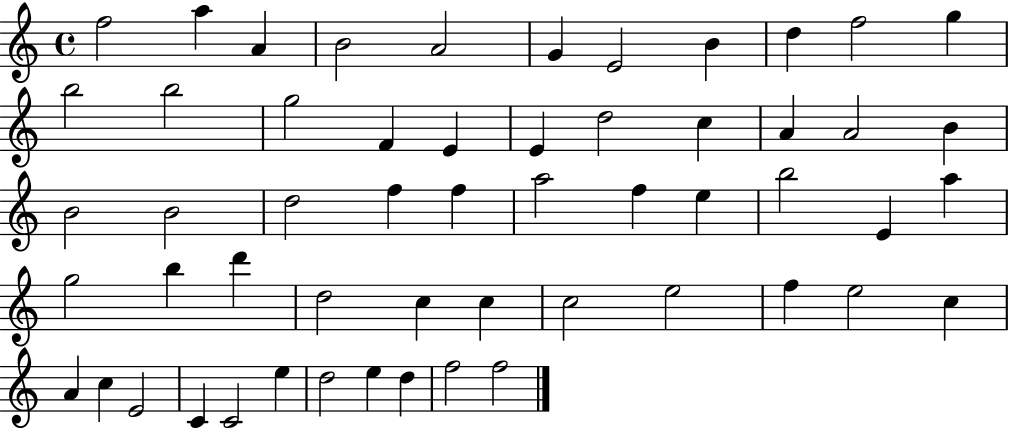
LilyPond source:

{
  \clef treble
  \time 4/4
  \defaultTimeSignature
  \key c \major
  f''2 a''4 a'4 | b'2 a'2 | g'4 e'2 b'4 | d''4 f''2 g''4 | \break b''2 b''2 | g''2 f'4 e'4 | e'4 d''2 c''4 | a'4 a'2 b'4 | \break b'2 b'2 | d''2 f''4 f''4 | a''2 f''4 e''4 | b''2 e'4 a''4 | \break g''2 b''4 d'''4 | d''2 c''4 c''4 | c''2 e''2 | f''4 e''2 c''4 | \break a'4 c''4 e'2 | c'4 c'2 e''4 | d''2 e''4 d''4 | f''2 f''2 | \break \bar "|."
}